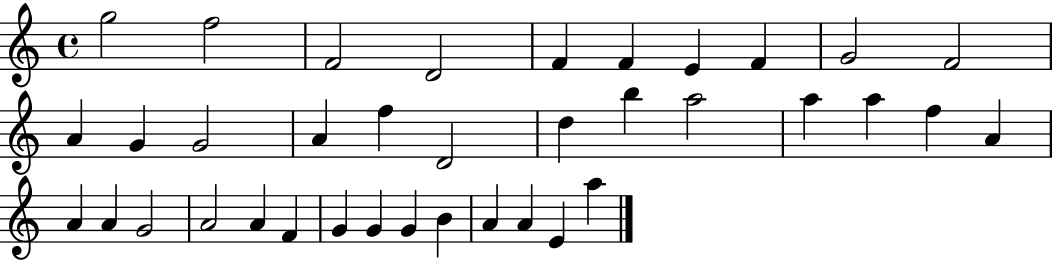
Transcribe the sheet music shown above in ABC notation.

X:1
T:
M:C
L:1/8
K:C
g4 f4 | F4 D4 | F2 F2 E2 F2 | G4 F4 |
A2 G2 G4 | A2 f2 D4 | d2 b2 a4 | a2 a2 f2 A2 |
A2 A2 G4 | A4 A2 F2 | G2 G2 G2 B2 | A2 A2 E2 a2 |]